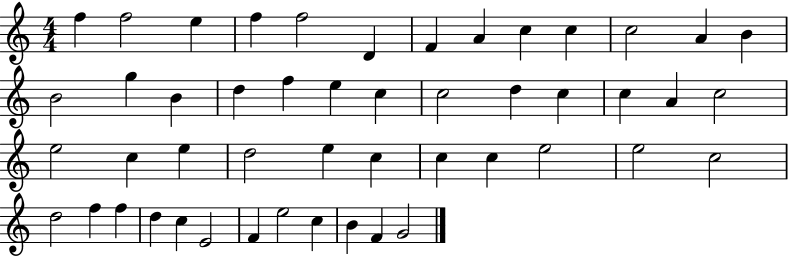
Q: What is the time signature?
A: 4/4